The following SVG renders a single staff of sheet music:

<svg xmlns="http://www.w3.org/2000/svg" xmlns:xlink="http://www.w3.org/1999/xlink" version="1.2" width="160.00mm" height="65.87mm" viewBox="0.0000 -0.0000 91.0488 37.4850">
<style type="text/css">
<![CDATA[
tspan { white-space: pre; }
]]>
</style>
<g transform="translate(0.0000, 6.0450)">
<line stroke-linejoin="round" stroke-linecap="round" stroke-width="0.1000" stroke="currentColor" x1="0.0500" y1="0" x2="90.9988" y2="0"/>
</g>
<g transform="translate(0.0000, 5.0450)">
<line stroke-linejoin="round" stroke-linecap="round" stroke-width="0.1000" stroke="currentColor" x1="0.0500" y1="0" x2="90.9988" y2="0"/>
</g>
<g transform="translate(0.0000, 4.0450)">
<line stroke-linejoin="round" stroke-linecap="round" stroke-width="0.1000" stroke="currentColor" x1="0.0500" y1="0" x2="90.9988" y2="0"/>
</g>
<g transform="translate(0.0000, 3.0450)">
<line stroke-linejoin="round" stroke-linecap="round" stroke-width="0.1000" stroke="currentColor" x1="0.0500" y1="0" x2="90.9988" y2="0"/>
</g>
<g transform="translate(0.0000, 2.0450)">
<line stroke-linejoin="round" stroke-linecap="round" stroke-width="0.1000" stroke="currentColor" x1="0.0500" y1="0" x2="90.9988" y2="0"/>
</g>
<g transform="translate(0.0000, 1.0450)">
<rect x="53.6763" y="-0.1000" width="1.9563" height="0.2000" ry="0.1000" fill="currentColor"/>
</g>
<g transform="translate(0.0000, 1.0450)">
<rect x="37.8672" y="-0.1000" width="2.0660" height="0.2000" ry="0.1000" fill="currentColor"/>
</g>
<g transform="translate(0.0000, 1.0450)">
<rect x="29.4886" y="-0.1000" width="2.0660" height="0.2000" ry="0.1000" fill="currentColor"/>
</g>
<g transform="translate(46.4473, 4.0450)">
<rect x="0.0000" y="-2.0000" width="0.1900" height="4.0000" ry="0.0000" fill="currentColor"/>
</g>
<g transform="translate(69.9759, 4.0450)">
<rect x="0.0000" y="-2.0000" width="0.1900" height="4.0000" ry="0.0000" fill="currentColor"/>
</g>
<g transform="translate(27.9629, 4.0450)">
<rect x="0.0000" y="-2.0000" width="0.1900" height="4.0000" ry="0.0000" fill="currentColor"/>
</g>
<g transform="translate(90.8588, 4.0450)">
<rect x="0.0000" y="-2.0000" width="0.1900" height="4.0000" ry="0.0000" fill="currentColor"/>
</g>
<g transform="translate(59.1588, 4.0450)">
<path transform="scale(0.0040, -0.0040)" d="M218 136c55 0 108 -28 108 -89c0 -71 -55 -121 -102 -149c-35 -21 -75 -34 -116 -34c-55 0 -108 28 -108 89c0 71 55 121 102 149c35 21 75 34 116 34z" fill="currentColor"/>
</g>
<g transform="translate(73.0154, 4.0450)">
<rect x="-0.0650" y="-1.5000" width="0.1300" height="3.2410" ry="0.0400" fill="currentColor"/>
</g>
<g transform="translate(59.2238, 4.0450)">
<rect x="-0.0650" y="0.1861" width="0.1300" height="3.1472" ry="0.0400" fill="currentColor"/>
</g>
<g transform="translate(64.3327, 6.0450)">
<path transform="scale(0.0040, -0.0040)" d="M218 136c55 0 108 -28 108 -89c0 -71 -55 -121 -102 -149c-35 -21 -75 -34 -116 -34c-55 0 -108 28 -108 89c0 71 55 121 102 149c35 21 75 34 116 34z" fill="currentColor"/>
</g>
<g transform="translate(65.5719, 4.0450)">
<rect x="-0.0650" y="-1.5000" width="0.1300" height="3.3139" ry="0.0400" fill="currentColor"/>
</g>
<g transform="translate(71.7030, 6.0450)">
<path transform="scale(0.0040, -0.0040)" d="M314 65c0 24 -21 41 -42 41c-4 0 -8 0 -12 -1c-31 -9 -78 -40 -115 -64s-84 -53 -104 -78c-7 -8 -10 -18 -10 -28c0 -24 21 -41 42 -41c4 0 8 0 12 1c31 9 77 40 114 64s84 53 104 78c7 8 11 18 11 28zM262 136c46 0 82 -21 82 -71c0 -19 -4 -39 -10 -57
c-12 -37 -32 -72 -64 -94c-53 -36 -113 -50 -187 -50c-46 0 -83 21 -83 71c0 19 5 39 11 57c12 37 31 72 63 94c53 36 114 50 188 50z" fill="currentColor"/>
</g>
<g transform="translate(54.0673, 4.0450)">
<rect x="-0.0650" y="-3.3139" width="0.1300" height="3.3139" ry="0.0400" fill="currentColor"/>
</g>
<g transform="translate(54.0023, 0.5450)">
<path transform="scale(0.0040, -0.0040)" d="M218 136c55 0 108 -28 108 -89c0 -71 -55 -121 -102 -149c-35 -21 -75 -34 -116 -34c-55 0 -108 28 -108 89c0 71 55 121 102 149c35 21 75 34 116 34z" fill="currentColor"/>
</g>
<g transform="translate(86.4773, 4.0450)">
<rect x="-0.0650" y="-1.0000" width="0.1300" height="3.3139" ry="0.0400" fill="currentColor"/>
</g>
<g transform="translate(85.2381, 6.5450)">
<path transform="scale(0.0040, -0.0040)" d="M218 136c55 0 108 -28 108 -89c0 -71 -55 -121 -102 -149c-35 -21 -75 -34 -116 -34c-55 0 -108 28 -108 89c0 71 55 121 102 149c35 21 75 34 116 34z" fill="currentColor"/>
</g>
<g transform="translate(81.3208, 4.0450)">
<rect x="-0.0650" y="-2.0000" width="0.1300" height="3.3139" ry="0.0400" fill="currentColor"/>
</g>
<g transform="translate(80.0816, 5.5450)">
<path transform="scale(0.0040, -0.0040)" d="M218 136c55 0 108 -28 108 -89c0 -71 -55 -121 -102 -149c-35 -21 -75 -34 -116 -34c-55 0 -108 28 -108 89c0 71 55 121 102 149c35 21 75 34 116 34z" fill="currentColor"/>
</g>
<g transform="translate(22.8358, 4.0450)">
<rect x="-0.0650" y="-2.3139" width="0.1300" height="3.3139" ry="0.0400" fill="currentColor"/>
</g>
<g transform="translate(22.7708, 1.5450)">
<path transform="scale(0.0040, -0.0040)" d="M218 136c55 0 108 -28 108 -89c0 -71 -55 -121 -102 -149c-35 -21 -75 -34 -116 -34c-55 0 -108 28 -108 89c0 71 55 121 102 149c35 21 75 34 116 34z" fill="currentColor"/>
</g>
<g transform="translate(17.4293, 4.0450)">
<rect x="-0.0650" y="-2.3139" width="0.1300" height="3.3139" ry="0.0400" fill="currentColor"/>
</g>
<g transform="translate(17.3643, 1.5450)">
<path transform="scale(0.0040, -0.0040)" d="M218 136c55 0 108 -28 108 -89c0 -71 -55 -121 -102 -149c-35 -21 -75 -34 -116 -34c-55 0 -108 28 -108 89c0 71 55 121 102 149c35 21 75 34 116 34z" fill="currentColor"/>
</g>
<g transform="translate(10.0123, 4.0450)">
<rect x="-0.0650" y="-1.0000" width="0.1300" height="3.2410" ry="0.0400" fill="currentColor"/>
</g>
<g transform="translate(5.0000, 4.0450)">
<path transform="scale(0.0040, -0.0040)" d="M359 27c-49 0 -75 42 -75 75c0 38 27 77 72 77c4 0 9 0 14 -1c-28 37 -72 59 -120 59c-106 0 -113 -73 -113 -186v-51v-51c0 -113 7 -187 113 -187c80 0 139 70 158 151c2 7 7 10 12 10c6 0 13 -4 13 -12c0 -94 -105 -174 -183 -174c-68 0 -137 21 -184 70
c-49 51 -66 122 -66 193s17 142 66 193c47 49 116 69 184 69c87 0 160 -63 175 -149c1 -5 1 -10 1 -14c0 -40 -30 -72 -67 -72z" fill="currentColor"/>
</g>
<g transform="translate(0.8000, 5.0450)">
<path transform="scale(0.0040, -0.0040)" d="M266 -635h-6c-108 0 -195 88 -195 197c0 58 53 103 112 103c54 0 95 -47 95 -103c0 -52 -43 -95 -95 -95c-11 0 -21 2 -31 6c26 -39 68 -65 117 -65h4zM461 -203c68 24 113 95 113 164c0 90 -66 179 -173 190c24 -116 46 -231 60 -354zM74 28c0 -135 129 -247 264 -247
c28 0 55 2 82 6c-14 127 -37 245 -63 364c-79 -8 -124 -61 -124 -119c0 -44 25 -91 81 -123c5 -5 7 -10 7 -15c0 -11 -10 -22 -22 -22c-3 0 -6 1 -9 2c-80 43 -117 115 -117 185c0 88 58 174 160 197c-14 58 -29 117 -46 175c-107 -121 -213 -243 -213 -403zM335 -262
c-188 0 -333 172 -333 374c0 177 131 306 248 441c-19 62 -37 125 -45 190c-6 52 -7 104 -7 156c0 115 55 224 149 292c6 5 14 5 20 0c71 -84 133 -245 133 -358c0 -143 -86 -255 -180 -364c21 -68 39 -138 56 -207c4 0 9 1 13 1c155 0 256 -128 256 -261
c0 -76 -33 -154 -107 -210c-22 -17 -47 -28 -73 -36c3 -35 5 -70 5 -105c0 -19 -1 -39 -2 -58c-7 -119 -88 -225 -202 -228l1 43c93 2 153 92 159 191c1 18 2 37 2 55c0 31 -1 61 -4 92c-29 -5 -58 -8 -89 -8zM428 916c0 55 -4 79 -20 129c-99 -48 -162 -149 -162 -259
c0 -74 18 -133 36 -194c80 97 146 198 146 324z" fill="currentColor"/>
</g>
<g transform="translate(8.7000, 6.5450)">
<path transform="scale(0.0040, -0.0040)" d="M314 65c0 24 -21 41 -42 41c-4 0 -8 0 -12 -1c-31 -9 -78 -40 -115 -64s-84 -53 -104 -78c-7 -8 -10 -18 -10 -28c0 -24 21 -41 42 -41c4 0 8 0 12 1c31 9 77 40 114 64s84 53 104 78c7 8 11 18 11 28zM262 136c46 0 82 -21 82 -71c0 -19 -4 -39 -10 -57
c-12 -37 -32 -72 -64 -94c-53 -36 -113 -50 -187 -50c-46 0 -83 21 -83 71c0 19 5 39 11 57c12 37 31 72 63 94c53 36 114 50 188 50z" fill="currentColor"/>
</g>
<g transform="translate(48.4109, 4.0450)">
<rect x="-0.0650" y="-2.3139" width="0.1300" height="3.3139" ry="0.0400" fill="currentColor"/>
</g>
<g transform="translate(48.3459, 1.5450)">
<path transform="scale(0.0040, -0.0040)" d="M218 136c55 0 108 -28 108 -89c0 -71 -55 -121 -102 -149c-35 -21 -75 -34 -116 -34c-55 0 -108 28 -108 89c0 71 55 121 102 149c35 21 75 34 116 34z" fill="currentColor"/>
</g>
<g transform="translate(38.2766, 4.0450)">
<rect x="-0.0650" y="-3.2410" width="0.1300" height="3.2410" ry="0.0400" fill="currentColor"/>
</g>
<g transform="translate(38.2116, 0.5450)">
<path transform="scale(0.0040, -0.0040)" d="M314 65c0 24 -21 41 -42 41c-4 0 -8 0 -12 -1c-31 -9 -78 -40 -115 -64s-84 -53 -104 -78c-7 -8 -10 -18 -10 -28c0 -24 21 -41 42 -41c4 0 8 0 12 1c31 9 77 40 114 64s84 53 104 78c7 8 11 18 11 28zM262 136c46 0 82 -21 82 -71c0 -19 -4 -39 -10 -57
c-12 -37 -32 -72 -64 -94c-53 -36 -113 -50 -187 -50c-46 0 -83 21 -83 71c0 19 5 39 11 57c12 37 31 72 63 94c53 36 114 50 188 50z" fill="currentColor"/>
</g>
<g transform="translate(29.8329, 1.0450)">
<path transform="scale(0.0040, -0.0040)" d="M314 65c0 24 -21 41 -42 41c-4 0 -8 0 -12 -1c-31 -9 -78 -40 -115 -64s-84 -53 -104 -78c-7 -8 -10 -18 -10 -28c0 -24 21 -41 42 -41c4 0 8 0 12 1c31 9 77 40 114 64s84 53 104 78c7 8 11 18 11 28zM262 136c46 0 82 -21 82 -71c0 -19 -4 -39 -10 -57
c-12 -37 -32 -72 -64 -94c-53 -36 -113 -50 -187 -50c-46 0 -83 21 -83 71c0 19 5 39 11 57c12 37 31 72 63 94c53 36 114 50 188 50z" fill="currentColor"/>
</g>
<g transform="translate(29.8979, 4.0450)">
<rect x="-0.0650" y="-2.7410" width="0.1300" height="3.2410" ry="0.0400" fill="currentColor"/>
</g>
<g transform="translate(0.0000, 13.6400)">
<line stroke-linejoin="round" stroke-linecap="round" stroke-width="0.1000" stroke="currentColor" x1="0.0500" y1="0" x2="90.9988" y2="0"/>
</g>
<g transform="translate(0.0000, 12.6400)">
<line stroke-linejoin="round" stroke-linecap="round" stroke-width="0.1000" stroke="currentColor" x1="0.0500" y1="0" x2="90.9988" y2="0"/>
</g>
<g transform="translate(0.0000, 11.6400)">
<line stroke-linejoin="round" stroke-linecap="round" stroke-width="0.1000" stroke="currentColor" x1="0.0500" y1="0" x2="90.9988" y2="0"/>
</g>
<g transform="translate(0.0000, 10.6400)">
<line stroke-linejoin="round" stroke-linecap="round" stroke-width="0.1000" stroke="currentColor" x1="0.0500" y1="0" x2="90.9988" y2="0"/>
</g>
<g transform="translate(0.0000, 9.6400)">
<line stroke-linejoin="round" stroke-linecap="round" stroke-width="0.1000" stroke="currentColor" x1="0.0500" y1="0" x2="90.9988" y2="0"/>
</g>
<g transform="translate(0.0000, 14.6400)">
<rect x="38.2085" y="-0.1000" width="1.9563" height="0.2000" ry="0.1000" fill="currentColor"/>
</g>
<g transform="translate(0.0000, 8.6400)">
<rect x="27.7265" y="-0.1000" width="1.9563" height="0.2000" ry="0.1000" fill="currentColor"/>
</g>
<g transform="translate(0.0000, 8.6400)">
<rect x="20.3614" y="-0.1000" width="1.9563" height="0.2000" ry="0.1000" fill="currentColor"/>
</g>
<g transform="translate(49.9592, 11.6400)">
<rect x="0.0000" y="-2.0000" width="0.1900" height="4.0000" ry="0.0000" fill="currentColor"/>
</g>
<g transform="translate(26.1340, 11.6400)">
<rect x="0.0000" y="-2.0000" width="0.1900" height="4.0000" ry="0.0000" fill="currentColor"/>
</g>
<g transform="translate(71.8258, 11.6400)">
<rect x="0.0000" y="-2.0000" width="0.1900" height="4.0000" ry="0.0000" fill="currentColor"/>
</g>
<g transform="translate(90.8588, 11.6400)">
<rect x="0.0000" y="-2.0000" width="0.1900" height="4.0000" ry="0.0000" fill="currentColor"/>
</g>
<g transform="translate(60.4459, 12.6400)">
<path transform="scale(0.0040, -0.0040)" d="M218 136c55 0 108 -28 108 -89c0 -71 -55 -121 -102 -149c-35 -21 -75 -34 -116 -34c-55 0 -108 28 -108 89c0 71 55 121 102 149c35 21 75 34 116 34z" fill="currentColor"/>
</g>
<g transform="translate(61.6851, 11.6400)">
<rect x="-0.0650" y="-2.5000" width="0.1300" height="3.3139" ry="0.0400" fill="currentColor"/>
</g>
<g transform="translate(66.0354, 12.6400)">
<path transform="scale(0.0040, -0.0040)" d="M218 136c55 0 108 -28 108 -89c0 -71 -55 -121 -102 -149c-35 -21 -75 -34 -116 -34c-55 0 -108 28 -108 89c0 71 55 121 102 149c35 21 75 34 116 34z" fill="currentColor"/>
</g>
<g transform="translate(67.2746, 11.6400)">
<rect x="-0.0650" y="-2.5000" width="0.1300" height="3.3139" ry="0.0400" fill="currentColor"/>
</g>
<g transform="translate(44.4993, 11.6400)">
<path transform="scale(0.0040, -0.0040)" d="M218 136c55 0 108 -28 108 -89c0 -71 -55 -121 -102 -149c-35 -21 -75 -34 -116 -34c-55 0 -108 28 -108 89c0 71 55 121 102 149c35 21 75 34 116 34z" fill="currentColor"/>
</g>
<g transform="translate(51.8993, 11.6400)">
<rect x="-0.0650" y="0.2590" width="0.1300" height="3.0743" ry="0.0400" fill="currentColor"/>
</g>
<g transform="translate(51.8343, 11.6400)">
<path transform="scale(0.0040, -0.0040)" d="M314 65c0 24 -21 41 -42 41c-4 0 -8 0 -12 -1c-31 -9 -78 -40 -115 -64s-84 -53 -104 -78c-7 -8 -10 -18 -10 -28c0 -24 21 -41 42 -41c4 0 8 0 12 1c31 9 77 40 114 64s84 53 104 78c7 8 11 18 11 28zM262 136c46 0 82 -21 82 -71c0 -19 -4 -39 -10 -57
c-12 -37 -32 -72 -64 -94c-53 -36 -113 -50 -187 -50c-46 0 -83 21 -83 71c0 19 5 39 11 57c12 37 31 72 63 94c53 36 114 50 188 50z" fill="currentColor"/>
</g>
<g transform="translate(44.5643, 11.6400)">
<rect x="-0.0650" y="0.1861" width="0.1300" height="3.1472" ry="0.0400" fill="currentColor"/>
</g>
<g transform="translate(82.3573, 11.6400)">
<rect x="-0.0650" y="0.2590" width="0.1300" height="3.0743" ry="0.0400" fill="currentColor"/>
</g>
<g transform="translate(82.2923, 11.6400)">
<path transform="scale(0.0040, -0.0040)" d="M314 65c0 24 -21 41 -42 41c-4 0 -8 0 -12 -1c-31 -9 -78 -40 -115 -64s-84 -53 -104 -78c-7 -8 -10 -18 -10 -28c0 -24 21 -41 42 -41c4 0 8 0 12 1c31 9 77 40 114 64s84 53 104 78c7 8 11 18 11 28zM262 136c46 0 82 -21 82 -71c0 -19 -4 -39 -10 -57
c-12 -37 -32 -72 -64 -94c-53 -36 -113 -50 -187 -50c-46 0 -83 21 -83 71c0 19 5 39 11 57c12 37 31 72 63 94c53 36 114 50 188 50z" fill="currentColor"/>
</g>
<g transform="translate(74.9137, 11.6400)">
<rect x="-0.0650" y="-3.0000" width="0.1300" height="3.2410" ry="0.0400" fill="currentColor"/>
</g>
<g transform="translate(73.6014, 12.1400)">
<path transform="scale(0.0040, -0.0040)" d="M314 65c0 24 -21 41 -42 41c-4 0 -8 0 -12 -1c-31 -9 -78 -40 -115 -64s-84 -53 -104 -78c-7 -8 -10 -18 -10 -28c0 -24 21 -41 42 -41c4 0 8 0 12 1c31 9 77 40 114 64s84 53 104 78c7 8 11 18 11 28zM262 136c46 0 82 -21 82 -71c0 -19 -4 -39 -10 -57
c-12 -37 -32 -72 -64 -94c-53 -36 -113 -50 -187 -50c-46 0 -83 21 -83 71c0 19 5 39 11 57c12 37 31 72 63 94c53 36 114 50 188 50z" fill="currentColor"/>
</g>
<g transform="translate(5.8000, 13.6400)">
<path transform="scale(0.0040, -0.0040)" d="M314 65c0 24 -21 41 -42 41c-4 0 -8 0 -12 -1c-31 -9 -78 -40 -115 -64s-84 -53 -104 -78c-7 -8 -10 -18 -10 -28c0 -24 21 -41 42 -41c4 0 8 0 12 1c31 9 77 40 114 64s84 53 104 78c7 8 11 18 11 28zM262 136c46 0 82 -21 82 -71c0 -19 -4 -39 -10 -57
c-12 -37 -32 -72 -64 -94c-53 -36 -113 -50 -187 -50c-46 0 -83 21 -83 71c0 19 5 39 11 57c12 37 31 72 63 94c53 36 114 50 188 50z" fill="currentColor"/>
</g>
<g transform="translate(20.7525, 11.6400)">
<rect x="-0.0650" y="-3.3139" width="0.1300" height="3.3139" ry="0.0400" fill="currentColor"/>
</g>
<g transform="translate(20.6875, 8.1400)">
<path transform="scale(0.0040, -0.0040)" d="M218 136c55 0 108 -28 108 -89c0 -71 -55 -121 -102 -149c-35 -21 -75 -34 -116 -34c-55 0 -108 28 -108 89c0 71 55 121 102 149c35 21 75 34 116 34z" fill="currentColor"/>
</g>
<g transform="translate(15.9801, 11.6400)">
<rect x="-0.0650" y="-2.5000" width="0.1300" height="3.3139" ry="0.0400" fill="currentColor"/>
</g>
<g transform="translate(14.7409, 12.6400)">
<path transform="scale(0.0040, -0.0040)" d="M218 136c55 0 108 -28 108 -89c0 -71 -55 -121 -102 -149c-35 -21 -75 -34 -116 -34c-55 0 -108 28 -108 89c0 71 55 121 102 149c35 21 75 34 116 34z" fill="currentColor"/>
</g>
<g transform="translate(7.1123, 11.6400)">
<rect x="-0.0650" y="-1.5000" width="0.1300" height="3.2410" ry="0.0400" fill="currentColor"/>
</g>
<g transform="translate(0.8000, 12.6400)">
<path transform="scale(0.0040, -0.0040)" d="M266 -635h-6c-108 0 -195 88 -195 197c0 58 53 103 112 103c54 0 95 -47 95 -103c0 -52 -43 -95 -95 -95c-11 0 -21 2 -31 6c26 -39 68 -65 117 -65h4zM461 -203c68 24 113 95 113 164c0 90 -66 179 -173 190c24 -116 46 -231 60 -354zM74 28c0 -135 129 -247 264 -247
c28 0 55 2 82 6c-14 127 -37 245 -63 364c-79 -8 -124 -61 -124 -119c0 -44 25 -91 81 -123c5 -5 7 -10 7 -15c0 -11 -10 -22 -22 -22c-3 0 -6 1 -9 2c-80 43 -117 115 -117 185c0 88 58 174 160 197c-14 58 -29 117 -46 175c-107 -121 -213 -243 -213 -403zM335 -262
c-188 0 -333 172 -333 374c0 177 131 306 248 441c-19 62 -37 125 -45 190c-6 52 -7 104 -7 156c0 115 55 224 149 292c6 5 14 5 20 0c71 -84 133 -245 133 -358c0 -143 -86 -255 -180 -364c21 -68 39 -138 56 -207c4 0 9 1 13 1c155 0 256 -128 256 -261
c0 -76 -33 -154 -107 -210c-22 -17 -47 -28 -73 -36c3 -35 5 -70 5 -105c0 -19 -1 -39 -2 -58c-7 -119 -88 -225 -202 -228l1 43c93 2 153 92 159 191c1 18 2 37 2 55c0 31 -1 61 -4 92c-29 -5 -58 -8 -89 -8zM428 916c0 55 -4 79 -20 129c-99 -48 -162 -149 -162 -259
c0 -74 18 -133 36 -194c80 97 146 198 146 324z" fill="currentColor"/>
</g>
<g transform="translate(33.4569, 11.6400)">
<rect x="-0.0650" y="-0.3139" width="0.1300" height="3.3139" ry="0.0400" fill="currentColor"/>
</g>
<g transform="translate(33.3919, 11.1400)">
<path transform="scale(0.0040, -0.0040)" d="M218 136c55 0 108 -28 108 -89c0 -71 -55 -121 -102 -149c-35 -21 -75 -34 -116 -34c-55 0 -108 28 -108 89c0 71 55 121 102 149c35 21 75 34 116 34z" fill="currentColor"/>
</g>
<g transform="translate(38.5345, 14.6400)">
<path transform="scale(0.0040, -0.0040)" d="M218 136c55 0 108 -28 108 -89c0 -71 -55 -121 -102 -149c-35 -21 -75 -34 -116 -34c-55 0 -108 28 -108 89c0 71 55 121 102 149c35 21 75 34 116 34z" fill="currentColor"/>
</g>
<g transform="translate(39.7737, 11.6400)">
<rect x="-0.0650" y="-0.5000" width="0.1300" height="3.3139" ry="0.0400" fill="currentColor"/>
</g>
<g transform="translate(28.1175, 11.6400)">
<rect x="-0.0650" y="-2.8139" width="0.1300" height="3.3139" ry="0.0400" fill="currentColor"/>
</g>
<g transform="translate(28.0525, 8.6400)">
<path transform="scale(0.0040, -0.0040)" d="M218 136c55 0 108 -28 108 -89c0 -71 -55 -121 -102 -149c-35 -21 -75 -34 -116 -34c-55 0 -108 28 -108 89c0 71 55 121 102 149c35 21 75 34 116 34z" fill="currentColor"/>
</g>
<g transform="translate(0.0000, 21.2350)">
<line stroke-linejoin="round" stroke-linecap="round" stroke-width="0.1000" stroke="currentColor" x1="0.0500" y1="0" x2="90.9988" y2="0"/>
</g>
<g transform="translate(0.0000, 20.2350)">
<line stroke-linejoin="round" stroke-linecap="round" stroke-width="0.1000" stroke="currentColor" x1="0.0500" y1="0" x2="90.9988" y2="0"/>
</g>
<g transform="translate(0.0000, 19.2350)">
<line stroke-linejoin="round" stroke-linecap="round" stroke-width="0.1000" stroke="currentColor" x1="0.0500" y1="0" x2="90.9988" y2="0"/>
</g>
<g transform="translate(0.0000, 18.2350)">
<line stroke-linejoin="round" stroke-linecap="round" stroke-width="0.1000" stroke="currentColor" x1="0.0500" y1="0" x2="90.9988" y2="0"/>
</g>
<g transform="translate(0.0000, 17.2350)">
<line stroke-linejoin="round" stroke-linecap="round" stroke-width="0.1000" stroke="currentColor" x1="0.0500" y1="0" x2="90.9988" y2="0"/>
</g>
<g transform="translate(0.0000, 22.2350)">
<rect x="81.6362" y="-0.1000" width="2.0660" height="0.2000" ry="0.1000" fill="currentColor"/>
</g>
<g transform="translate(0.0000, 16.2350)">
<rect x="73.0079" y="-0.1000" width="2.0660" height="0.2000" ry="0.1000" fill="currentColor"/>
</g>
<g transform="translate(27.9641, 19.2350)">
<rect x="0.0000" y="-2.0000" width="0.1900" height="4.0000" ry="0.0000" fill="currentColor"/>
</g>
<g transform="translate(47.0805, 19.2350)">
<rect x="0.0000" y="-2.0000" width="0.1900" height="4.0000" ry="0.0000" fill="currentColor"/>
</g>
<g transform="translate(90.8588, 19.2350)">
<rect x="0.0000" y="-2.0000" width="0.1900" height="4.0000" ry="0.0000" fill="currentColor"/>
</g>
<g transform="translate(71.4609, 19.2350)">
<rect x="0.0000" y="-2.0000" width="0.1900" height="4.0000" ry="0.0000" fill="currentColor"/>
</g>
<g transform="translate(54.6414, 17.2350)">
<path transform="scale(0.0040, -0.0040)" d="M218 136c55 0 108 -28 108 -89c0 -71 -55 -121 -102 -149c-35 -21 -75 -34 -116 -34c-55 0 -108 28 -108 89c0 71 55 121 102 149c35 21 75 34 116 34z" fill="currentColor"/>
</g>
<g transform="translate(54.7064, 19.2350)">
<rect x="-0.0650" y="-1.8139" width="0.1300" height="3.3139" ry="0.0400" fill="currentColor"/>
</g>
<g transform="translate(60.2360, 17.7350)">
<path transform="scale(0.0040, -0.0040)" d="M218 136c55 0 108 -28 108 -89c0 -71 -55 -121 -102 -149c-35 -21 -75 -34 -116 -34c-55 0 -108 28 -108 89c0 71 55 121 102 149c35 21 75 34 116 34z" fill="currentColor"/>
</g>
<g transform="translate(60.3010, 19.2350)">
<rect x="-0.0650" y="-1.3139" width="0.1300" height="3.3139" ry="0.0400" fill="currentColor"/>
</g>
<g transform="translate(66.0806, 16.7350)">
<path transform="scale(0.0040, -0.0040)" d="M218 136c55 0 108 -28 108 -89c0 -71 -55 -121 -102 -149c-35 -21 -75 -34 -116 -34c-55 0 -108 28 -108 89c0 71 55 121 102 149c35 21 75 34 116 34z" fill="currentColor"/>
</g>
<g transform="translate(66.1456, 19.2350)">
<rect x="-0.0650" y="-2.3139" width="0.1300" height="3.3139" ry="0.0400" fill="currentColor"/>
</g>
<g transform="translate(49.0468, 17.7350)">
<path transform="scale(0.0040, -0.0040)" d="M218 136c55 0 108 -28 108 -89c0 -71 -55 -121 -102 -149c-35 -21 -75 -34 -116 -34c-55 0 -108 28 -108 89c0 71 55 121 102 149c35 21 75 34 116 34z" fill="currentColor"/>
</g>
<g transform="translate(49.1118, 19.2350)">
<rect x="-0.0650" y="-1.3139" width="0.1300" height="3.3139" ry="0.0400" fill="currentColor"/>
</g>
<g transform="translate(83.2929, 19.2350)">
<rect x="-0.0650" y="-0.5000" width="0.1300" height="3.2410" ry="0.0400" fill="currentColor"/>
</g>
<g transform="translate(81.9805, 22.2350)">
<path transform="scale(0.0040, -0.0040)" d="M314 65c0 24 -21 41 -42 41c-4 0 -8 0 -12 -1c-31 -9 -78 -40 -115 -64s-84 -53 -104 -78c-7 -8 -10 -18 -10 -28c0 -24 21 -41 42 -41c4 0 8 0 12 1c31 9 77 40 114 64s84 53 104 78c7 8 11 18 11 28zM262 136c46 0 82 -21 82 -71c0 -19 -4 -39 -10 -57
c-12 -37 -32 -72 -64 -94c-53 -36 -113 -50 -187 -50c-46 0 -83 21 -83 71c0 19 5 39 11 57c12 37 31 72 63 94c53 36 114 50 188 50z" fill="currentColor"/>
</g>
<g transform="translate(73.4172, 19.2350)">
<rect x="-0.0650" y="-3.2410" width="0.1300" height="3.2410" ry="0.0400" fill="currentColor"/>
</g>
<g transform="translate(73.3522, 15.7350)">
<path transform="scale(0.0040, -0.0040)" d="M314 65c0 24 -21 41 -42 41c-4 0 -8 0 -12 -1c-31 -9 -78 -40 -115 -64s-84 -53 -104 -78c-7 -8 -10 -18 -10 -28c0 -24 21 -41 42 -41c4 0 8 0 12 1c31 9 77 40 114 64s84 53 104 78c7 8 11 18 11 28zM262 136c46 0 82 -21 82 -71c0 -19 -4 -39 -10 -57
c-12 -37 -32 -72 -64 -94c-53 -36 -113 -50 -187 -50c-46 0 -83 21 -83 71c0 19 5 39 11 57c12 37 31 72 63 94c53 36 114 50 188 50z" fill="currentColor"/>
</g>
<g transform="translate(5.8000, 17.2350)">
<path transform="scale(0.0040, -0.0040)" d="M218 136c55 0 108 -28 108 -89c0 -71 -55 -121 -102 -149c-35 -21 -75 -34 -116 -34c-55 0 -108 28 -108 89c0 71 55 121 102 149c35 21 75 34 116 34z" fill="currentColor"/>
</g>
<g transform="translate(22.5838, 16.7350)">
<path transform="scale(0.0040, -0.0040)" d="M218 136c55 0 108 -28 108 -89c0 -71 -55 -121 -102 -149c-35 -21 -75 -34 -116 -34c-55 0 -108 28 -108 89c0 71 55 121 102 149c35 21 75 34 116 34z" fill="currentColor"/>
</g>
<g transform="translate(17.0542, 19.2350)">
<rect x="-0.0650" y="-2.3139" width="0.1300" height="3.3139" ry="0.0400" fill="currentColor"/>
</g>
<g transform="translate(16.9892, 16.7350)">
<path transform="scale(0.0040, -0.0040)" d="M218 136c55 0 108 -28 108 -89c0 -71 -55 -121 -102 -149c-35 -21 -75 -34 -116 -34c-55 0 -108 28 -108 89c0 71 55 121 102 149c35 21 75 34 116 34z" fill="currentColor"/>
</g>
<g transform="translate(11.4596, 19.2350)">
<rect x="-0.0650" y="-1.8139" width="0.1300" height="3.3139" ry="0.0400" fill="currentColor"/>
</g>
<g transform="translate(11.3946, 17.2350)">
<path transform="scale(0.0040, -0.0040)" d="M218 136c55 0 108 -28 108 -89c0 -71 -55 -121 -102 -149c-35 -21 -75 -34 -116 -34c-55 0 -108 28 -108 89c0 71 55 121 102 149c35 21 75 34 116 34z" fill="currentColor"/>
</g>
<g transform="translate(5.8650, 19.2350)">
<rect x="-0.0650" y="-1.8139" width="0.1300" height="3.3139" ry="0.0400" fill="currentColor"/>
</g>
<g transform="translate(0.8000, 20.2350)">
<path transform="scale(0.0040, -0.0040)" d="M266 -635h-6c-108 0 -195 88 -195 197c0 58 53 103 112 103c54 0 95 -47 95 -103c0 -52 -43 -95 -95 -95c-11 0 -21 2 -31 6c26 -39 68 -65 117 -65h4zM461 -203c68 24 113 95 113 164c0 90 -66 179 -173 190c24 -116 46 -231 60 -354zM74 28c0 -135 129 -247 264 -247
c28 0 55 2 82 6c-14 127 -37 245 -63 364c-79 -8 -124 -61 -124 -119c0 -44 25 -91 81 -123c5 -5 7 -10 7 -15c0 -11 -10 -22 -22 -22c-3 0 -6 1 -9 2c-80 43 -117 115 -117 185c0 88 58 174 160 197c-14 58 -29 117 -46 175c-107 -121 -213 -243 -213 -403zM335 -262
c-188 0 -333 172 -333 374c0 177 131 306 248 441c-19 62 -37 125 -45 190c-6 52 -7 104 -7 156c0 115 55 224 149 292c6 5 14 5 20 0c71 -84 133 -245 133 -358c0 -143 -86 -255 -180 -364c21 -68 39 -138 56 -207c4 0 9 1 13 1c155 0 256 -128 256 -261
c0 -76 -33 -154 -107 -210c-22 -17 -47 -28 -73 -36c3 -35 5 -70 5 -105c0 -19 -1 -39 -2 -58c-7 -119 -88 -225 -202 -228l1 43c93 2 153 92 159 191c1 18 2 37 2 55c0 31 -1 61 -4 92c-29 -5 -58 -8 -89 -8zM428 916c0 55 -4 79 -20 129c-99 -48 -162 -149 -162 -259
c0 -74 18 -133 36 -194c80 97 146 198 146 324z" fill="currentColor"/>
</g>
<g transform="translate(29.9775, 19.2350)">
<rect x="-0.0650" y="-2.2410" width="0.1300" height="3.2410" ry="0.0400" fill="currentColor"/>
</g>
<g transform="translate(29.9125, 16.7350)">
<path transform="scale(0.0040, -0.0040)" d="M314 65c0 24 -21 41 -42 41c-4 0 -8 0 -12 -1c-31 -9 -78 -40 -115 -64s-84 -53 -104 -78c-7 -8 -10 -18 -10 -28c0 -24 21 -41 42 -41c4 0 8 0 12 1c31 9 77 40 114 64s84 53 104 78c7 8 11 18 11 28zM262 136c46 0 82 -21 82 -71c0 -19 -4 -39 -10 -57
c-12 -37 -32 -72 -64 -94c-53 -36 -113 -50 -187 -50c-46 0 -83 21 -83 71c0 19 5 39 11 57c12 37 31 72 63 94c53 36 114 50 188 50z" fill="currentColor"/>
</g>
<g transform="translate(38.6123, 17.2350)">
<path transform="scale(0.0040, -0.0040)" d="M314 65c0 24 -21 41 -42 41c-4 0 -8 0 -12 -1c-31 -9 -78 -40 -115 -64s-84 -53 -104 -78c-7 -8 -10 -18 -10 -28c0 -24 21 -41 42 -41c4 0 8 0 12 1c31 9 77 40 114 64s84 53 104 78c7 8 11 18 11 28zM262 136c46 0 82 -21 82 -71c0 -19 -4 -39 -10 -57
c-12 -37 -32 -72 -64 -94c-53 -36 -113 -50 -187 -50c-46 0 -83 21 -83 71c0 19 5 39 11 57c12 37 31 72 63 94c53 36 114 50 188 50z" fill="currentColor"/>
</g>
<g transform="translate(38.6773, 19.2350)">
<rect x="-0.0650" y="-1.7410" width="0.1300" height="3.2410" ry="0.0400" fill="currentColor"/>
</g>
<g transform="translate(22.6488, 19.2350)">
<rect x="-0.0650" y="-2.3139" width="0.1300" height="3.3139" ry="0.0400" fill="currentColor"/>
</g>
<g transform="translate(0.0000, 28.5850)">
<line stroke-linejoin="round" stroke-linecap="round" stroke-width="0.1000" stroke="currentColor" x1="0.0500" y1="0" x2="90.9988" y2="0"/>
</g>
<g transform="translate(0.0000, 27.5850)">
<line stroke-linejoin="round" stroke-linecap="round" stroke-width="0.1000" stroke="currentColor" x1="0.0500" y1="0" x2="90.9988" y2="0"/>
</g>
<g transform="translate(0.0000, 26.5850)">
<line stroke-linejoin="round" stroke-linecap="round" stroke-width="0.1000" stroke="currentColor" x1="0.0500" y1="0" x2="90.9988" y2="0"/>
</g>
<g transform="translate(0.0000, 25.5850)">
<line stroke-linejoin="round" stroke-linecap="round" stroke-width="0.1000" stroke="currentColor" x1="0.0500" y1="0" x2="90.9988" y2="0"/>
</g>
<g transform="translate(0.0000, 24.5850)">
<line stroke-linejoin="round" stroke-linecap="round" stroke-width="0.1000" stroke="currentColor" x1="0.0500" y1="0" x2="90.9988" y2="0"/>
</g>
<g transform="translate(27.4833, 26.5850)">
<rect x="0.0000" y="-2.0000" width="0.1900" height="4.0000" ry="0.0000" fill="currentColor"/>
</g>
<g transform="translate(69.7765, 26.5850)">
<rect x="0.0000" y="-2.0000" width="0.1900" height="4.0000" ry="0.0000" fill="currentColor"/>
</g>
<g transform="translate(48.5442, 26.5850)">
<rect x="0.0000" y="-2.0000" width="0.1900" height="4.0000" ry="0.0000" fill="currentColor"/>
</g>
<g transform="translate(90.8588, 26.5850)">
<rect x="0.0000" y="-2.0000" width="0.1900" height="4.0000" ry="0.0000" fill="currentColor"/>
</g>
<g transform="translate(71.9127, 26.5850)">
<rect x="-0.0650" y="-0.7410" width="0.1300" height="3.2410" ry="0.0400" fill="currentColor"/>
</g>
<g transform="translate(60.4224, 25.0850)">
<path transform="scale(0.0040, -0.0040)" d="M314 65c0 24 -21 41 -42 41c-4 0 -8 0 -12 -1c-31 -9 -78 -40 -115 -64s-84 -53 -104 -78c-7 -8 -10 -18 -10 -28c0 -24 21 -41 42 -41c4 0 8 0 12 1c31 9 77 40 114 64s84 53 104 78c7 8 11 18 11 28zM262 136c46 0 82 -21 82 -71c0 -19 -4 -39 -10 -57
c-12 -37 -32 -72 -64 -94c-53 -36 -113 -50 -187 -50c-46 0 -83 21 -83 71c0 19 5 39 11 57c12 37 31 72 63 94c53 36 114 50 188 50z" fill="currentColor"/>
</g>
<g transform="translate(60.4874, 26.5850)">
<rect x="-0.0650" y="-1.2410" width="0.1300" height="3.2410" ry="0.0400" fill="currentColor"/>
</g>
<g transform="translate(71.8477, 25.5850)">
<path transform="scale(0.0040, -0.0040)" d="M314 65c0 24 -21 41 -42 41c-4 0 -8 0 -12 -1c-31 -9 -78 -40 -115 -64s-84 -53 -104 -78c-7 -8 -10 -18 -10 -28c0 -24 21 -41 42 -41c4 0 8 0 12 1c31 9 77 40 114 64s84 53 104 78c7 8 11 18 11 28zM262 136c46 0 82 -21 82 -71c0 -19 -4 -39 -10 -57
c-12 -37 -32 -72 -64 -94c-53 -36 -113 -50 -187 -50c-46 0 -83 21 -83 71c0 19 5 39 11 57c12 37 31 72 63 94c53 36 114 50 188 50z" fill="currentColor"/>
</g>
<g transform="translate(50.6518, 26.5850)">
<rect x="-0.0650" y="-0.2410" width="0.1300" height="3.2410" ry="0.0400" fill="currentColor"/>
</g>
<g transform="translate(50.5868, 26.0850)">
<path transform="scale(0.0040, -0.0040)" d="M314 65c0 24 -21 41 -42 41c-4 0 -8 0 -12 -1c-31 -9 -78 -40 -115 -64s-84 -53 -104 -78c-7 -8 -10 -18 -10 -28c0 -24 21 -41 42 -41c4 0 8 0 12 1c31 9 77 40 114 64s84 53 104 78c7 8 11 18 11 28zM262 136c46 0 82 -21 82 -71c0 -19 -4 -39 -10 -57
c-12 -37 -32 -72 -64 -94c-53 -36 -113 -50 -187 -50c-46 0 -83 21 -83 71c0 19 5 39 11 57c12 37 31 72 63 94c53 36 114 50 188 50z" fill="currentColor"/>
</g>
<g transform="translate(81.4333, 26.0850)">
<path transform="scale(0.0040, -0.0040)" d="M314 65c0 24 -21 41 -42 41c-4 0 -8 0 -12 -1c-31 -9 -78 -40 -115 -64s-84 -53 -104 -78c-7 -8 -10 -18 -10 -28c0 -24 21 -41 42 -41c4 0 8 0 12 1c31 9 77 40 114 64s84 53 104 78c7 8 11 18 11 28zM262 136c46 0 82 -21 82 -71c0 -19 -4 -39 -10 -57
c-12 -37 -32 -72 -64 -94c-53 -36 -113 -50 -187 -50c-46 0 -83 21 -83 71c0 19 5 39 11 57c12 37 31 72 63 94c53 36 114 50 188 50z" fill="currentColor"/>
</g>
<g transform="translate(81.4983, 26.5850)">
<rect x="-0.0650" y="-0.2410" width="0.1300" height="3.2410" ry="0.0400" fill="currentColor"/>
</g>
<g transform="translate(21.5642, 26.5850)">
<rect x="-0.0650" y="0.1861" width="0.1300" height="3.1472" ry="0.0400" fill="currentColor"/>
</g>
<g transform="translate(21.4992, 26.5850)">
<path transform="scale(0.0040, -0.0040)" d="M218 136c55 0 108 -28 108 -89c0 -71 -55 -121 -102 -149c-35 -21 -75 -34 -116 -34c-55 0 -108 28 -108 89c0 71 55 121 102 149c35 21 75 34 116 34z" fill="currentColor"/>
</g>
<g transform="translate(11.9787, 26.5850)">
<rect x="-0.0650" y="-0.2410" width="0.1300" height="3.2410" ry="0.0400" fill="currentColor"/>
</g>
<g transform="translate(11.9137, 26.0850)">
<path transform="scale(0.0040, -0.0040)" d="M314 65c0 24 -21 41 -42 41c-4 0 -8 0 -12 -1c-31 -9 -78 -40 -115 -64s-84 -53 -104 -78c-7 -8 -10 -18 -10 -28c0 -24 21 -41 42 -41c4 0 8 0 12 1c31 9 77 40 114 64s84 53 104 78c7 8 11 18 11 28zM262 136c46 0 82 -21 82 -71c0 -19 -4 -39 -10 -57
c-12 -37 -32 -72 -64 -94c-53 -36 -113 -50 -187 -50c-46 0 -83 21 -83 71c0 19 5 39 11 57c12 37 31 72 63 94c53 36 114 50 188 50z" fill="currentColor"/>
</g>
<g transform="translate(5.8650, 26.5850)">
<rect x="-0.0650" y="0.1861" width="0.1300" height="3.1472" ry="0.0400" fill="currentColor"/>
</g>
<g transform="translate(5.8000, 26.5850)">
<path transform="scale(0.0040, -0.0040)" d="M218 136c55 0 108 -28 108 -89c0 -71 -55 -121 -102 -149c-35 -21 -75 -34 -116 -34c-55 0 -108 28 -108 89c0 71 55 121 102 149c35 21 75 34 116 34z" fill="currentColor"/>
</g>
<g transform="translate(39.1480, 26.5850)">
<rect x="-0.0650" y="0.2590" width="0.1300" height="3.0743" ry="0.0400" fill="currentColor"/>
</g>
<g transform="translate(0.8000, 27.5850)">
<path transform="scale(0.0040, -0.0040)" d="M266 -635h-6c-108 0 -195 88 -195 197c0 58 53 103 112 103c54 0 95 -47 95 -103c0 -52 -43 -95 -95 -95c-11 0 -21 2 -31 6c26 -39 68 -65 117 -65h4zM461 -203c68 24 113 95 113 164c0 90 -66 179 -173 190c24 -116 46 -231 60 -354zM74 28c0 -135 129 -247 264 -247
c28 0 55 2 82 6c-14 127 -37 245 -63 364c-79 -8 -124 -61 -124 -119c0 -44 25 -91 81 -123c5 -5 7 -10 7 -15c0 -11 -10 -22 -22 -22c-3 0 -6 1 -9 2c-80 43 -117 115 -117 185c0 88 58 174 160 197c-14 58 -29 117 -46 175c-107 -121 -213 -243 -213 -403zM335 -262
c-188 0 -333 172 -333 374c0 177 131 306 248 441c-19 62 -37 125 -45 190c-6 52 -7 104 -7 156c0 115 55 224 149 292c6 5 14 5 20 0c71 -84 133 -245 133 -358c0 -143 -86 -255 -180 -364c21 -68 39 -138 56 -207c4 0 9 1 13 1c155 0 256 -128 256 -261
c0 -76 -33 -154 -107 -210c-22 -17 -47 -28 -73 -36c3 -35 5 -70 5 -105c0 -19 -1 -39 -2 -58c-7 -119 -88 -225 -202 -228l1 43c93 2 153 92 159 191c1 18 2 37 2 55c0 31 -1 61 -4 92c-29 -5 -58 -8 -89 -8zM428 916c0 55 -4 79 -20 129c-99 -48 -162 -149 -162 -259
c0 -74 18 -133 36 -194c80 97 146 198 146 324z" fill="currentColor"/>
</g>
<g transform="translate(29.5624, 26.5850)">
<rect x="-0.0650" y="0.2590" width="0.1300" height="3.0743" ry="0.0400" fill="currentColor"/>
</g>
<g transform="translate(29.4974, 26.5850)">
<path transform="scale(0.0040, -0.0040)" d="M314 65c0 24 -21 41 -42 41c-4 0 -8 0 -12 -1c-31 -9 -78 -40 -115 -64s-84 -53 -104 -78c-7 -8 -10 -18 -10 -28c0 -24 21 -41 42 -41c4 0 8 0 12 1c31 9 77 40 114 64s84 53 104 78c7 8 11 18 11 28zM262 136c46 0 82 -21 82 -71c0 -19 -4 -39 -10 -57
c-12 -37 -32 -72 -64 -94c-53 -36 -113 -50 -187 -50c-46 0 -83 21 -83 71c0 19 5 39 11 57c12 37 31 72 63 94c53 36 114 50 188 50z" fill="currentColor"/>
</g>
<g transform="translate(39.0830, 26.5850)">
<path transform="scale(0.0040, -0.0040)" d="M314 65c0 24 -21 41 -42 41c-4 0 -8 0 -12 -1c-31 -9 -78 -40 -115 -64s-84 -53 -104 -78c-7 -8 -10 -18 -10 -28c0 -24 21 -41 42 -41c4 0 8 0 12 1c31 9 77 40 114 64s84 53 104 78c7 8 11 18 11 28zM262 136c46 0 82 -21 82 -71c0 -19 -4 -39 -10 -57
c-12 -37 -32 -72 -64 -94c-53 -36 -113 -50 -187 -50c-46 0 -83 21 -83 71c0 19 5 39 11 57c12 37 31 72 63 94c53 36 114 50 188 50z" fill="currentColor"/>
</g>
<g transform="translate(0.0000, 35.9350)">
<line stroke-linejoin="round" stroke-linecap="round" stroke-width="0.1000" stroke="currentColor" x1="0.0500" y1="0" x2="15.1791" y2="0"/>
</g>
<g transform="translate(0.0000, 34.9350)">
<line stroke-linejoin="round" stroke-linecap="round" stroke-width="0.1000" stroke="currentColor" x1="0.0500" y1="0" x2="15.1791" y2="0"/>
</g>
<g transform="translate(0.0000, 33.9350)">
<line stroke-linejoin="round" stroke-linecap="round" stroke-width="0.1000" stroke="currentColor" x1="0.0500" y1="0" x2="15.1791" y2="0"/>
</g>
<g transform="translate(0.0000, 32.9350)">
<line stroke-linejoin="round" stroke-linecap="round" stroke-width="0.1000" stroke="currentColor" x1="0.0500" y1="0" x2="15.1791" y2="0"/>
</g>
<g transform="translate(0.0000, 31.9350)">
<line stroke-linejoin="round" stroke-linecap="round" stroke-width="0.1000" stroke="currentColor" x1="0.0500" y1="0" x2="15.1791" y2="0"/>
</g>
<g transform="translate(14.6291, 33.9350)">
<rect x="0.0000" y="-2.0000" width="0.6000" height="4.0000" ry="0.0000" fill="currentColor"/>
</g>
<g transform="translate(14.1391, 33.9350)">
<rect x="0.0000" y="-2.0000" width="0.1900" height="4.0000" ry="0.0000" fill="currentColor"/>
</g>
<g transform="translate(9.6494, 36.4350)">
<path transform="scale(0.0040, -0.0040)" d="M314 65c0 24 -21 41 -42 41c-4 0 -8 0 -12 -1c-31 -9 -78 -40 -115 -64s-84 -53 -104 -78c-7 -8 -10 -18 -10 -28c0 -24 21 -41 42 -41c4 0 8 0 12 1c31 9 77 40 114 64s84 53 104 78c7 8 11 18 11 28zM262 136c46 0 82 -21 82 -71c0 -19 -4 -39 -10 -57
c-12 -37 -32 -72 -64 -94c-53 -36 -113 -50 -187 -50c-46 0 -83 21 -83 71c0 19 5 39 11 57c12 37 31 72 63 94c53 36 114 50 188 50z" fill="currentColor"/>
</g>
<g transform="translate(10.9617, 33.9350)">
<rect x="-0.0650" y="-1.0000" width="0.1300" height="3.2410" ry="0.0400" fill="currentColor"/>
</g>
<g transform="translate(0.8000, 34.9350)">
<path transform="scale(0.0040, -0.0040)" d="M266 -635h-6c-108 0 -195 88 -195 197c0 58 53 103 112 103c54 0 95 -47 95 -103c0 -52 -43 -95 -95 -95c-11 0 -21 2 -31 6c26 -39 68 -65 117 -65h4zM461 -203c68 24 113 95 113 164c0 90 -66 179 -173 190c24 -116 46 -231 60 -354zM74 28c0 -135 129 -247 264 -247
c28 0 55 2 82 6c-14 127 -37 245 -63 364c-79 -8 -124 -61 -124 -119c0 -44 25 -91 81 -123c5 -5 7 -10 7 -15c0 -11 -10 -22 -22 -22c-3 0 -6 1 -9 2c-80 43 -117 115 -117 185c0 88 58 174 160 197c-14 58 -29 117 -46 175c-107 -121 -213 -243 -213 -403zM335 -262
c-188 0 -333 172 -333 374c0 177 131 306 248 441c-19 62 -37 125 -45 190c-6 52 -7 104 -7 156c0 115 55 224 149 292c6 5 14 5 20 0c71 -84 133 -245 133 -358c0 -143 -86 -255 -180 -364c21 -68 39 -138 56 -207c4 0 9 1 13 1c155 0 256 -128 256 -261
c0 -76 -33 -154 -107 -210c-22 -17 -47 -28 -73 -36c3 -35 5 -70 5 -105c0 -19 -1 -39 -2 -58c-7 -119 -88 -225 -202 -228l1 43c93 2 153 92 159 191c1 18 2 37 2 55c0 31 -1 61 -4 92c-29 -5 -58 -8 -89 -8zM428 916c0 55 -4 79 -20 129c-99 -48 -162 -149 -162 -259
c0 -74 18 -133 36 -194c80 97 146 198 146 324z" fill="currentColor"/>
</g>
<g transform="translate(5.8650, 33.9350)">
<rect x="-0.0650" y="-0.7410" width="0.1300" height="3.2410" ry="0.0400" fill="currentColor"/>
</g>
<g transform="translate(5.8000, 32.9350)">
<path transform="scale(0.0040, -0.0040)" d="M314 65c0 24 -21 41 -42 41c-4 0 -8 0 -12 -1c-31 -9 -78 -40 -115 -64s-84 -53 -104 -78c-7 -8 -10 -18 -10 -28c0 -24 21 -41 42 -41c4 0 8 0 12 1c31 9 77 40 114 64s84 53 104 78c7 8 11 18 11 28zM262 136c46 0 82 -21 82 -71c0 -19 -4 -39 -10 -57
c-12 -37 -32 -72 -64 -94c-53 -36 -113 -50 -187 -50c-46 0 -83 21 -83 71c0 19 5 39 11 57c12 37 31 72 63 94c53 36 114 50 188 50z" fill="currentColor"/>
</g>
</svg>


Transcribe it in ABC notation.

X:1
T:
M:C
L:1/8
K:C
D4 g2 g2 | a4 b4 | g2 b2 B2 E2 | E4 F2 D2 |
E4 G2 b2 | a2 c2 C2 B2 | B4 G2 G2 | A4 B4 |
f2 f2 g2 g2 | g4 f4 | e2 f2 e2 g2 | b4 C4 |
B2 c4 B2 | B4 B4 | c4 e4 | d4 c4 |
d4 D4 |]